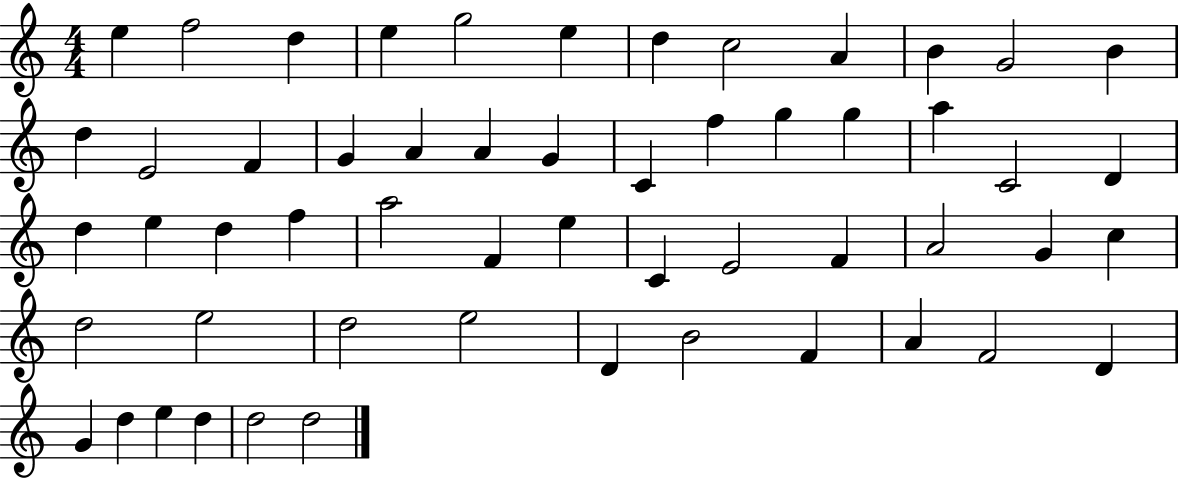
X:1
T:
M:4/4
L:1/8
K:C
e2 f4 d2 | e2 g4 e2 | d2 c4 A2 | B2 G4 B2 |
d2 E4 F2 | G2 A2 A2 G2 | C2 f2 g2 g2 | a2 C4 D2 |
d2 e2 d2 f2 | a4 F2 e2 | C2 E4 F2 | A4 G2 c2 |
d4 e4 | d4 e4 | D2 B4 F2 | A2 F4 D2 |
G2 d2 e2 d2 | d4 d4 |]